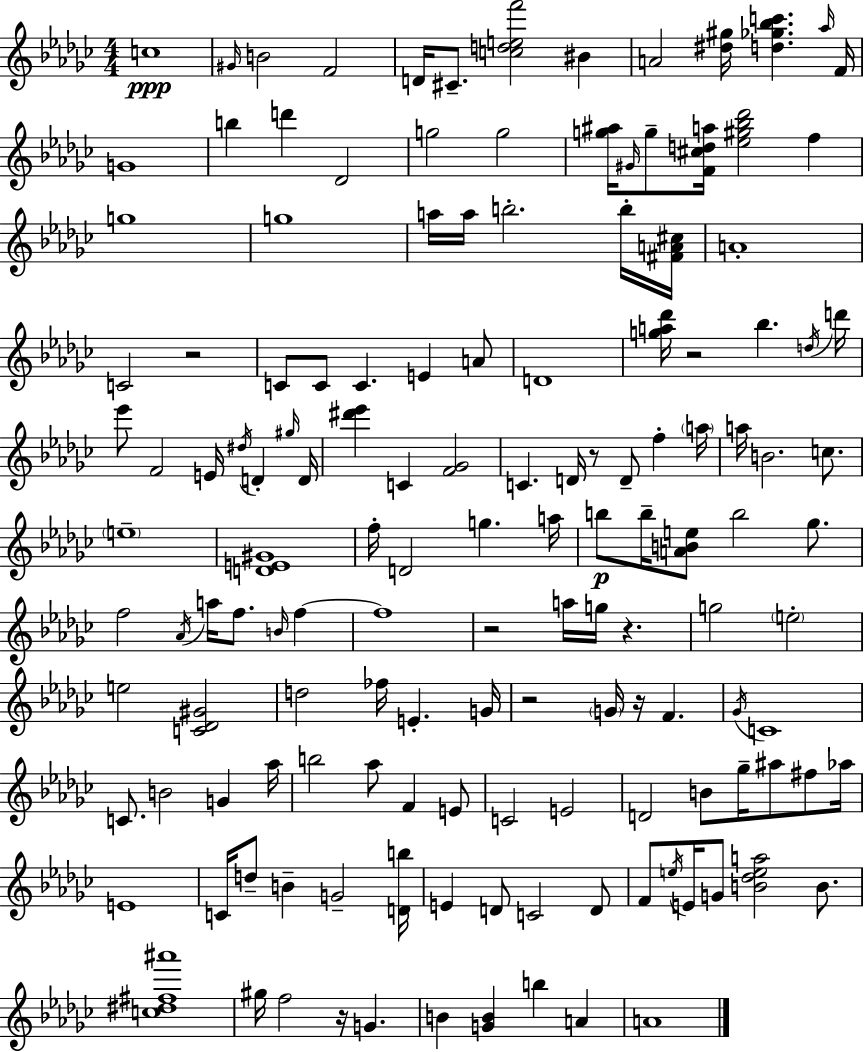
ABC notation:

X:1
T:
M:4/4
L:1/8
K:Ebm
!ppp!=c8 | {^G/2} =B4 F4 | =D/2 !tenuto!^C3/2 [=c=d=ef']4 ^B2 | =A4 [^d^g]/2 [=d_gb=c']3 {_a/2} F/2 |
=G8 | =b2 =d'2 _D4 | =g4 =g4 | [=g^a]/2 {^G/2} !tenuto!=g [F^c=d=a]/2 [e^gb_d']4 f2 |
=g8 | =g8 | =a/2 =a/2 .=b6 .=b/2 [^F=A^c]/2 | .=A8 |
=C4 z4 | =C =C =C3 =E2 =A | =D8 | [=g=ad']/2 z4 b3 {/=d/2} =d'/2 |
e' F4 =E/2 {/^d/2} .=D2 {^g/2} =D/2 | [^d'e']2 =C2 [FG]4 | =C3 =D/2 z !tenuto!=D .f2 =a/2 | =a/2 =B6 =c3/2 |
!tenuto!=e8 | [=D=E^G]8 | .f/2 =D4 =g3 =a/2 | !p!=b !tenuto!=b/2 [=A=B=e] =b4 g3/2 |
f4 {/A/2} =a/2 f3/2 {=B/2} f2- | f8 | z4 =a/2 =g/2 z3 | =g4 .=e4 |
=e4 [=CD^G]4 | =d4 _f/2 .=E3 =G/2 | z4 =G/2 z/2 F3 | {/G/2} =C8 |
=C3/2 =B4 =G2 a/2 | =b4 a F2 =E | =C4 =E4 | =D4 =B !tenuto!g/2 ^a ^f _a/2 |
=E8 | =C/2 !tenuto!=d !tenuto!=B2 !tenuto!=G4 [=D=b]/2 | =E2 =D =C4 =D | F {/=e/2} =E/2 =G [=Bd=e=a]4 =B3/2 |
[=c^d^f^a']8 | ^g/2 f4 z/2 =G3 | =B2 [=G=B]2 =b2 =A2 | =A8 |]